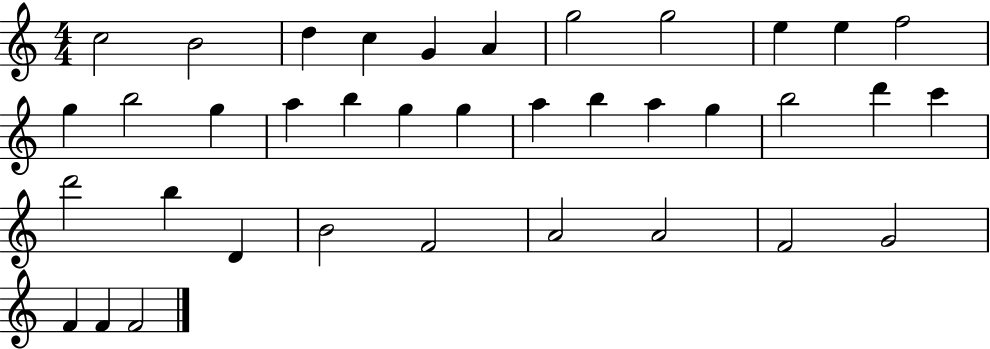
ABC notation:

X:1
T:
M:4/4
L:1/8
K:C
c4 B4 | d2 c2 G2 A2 | g4 g4 | e2 e2 f4 |
g2 b4 g2 | a2 b2 g2 g2 | a2 b2 a2 g2 | b4 d'2 c'2 |
d'4 b2 D2 | B4 F4 | A4 A4 | F4 G4 |
F2 F2 F4 |]